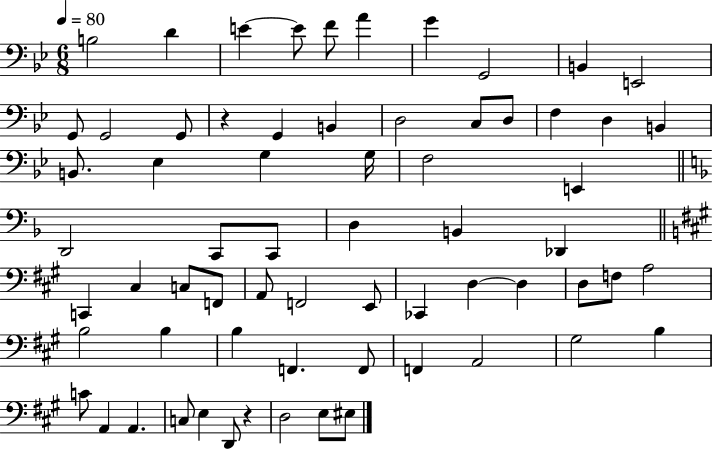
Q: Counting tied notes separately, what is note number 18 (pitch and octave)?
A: D3